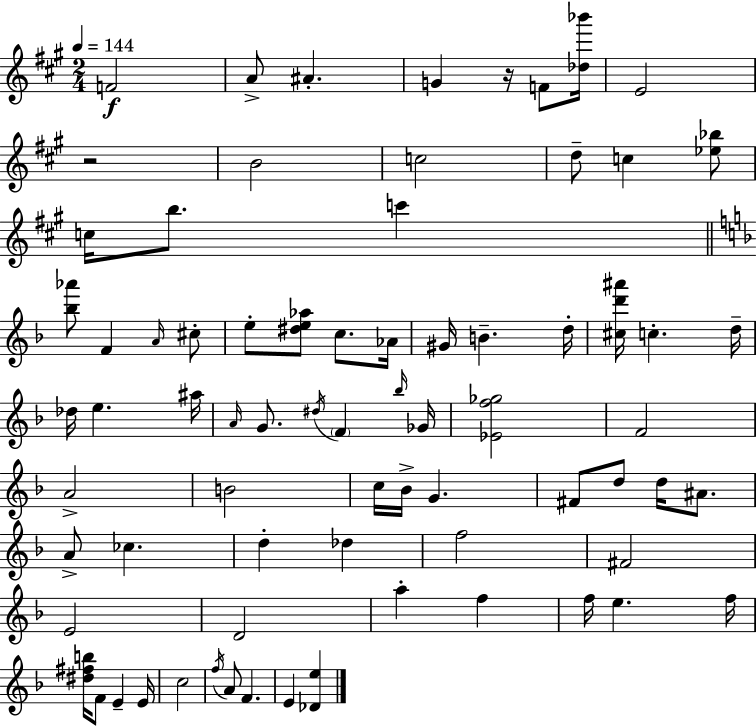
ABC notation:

X:1
T:
M:2/4
L:1/8
Q:1/4=144
K:A
!f!=F4 | !accent!A .^A3 | =G2 z/2 =F [_d_b']/2 | E4 |
z4 | B4 | =c4 | !tenuto!d =c2 [_e_b] |
=c/2 b3/2 =c'2 ||
K:F
[b_a'] F2 {=A/2} .^c | .e [^de_a] c3/2 _A/2 | ^G/2 !tenuto!=B3 .d/2 | [^cd'^a']/2 .=c3 !tenuto!d/2 |
_d/2 e3 ^a/2 | {A/2} G3/2 {/^d/2} F2 {b/2} _G/2 | [_Ef_g]4 | F4 |
!accent!A4 | =B4 | c/2 !accent!B/2 G3 | ^F d d/2 ^A3/2 |
!accent!A _c3 | .d2 _d2 | f4 | ^F4 |
E4 | D4 | .a2 f2 | f/2 e3 f/2 |
[^d^f=b]/2 =F !tenuto!E2 E/2 | c4 | {/f/2} A F3 | E2 [_De]2 |]